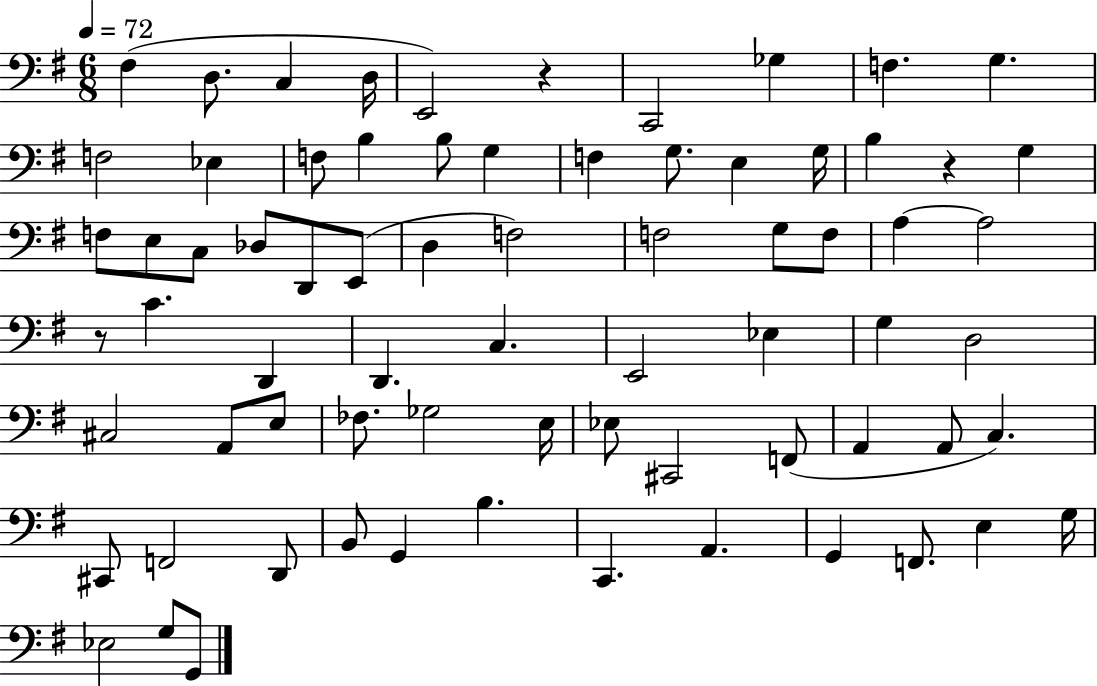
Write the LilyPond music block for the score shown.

{
  \clef bass
  \numericTimeSignature
  \time 6/8
  \key g \major
  \tempo 4 = 72
  fis4( d8. c4 d16 | e,2) r4 | c,2 ges4 | f4. g4. | \break f2 ees4 | f8 b4 b8 g4 | f4 g8. e4 g16 | b4 r4 g4 | \break f8 e8 c8 des8 d,8 e,8( | d4 f2) | f2 g8 f8 | a4~ a2 | \break r8 c'4. d,4 | d,4. c4. | e,2 ees4 | g4 d2 | \break cis2 a,8 e8 | fes8. ges2 e16 | ees8 cis,2 f,8( | a,4 a,8 c4.) | \break cis,8 f,2 d,8 | b,8 g,4 b4. | c,4. a,4. | g,4 f,8. e4 g16 | \break ees2 g8 g,8 | \bar "|."
}